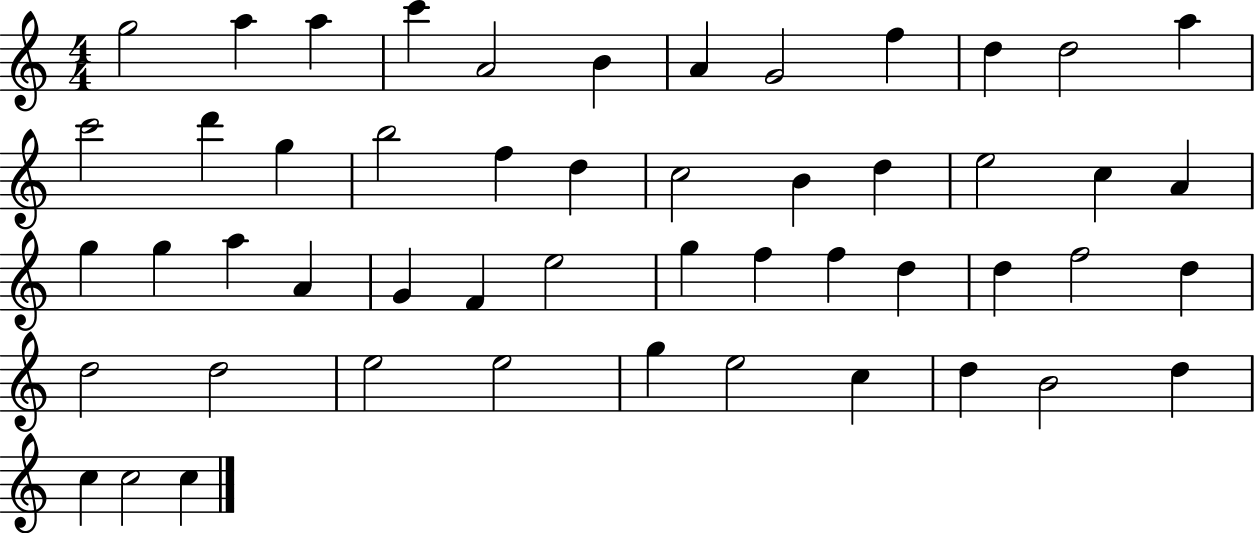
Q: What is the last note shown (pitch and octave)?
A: C5